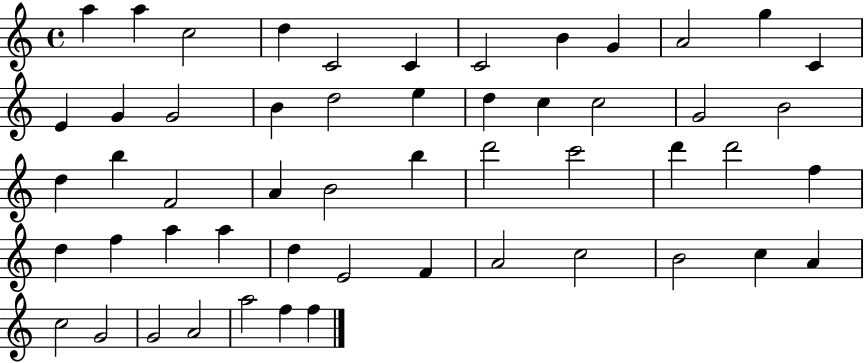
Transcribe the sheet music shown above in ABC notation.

X:1
T:
M:C
L:1/8
K:C
a2 a2 c4 | d2 C4 C2 | C4 B2 G2 | A4 g2 C2 |
E2 G2 G4 | B2 d4 e2 | d2 c2 c4 | G4 B4 |
d2 b2 F4 | A2 B4 b2 | d'4 c'4 | d'2 d'4 f2 |
d2 f2 a2 a2 | d2 E4 F2 | A4 c4 | B4 c2 A2 |
c4 G4 | G4 A4 | a4 f2 f2 |]